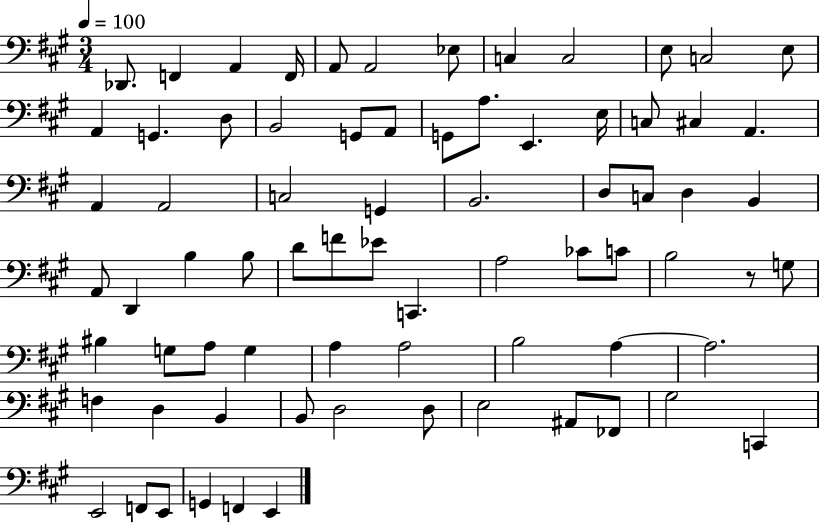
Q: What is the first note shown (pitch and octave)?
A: Db2